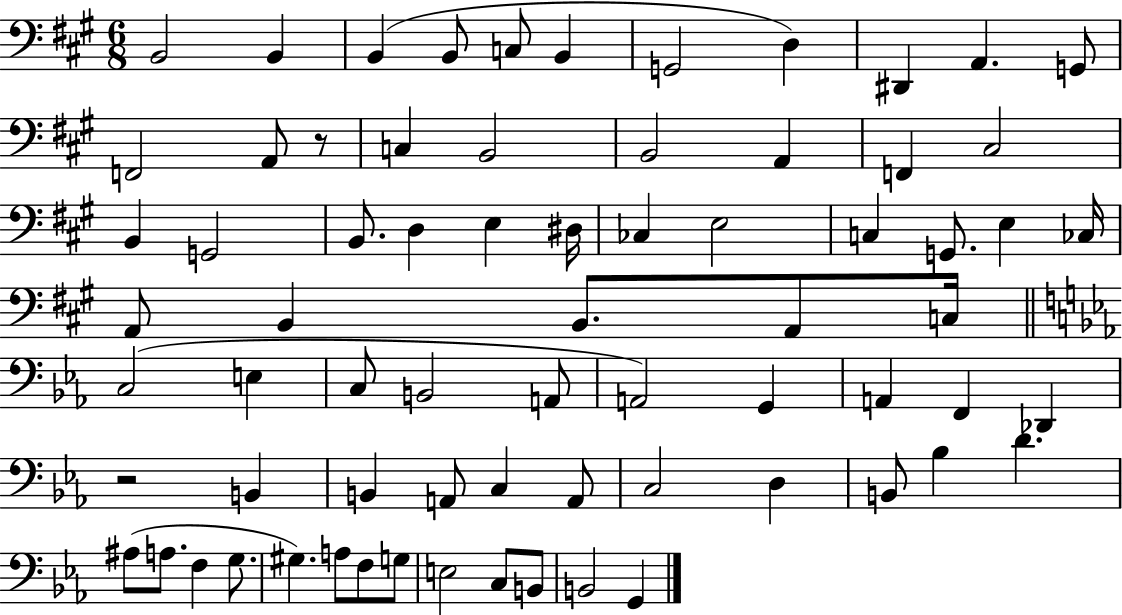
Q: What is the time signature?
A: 6/8